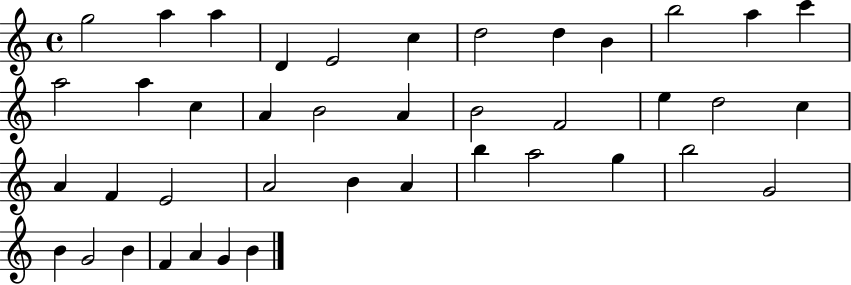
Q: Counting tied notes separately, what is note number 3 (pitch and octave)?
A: A5